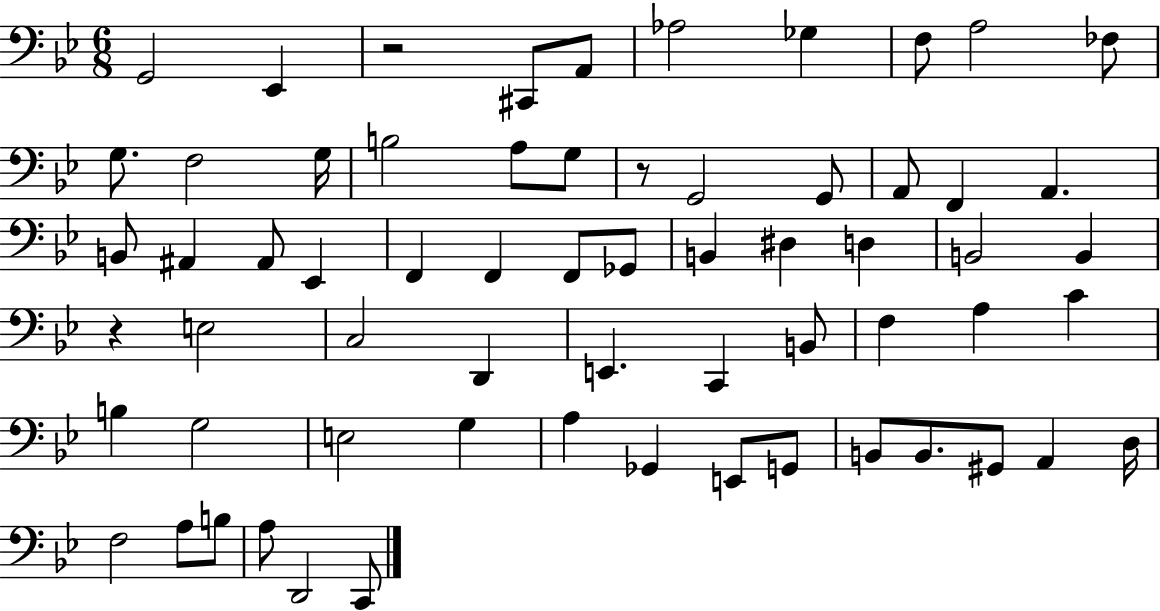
X:1
T:
M:6/8
L:1/8
K:Bb clef=bass
G,,4 E,,2 | z4 ^C,, A,, | _A,4 _G,2 | F, A,4 _F, |
G,3/2 F,4 G,/2 | =B,4 A, G, | z G,,4 G,, | A,, F,,2 A,,3 |
=B,, ^A,,2 ^A,, E,,2 | F,,2 F,,2 F,, _G,, | =B,,2 ^D,2 =D,2 | =B,,4 =B,,2 |
z2 =E,4 | C,4 D,,2 | =E,,3 C,,2 =B,, | F,2 A,2 C2 |
=B,2 G,4 | =E,4 G,2 | A,2 _G,,2 =E,, =G,, | =B,, =B,,3/2 ^G,, A,,2 D,/2 |
F,4 A, =B, | A, D,,4 C,, |]